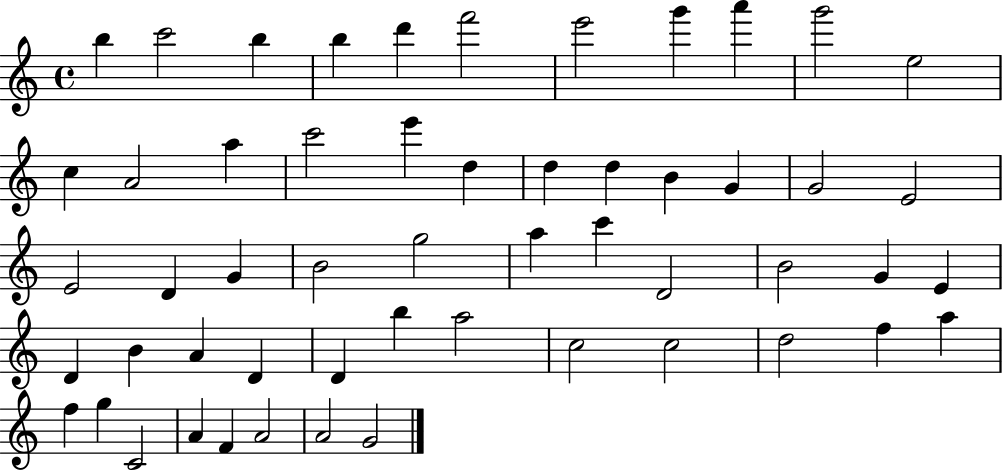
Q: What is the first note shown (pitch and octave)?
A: B5